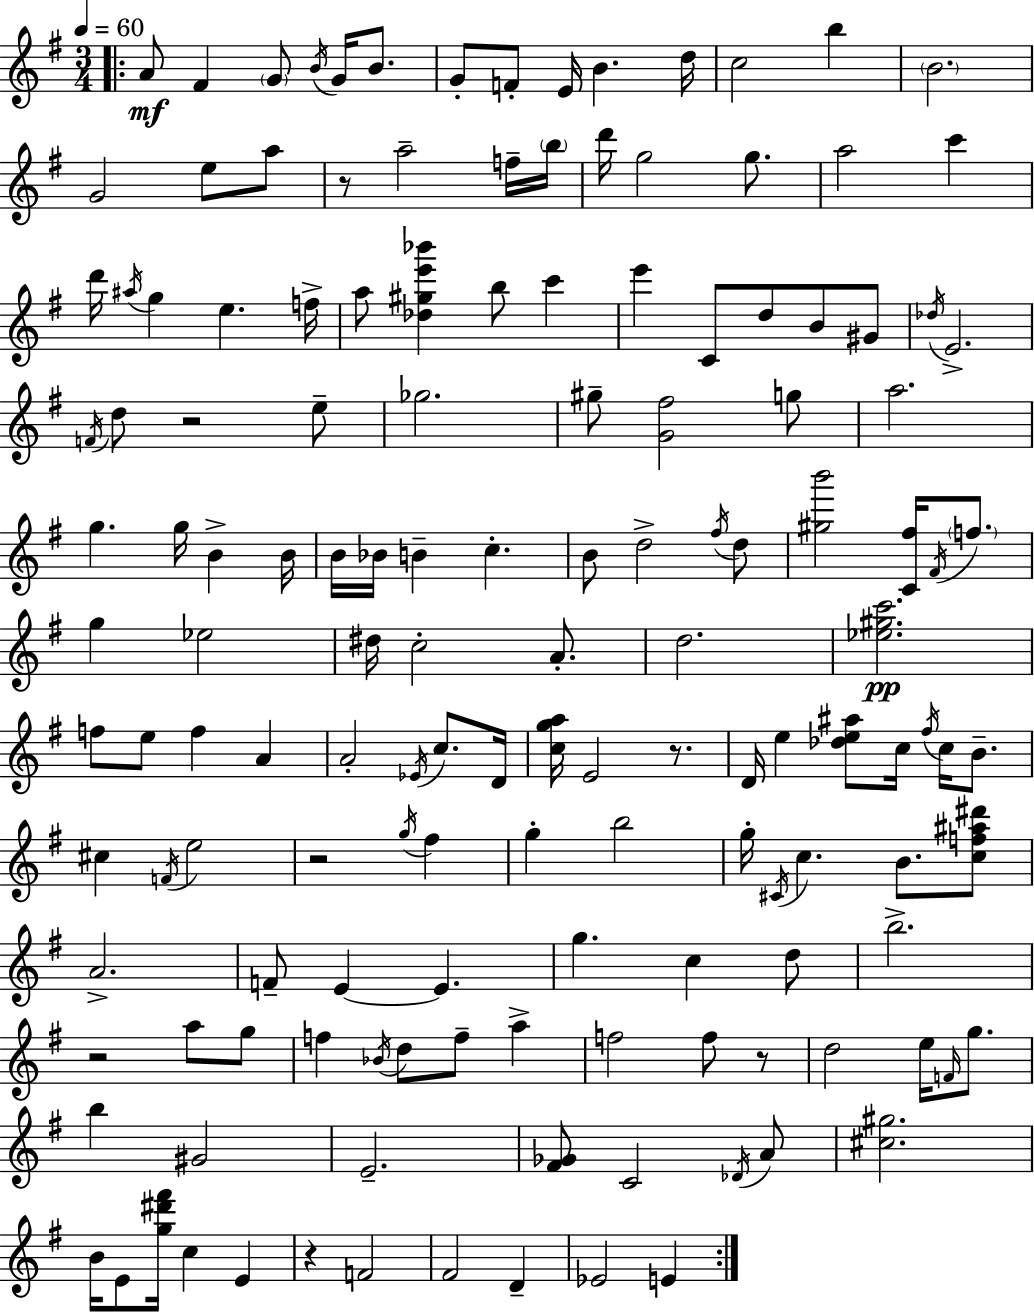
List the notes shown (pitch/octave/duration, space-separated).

A4/e F#4/q G4/e {B4/s} G4/s B4/e. G4/e F4/e E4/s B4/q. D5/s C5/h B5/q B4/h. G4/h E5/e A5/e R/e A5/h F5/s B5/s D6/s G5/h G5/e. A5/h C6/q D6/s {A#5/s} G5/q E5/q. F5/s A5/e [Db5,G#5,E6,Bb6]/q B5/e C6/q E6/q C4/e D5/e B4/e G#4/e {Db5/s} E4/h. {F4/s} D5/e R/h E5/e Gb5/h. G#5/e [G4,F#5]/h G5/e A5/h. G5/q. G5/s B4/q B4/s B4/s Bb4/s B4/q C5/q. B4/e D5/h {F#5/s} D5/e [G#5,B6]/h [C4,F#5]/s {F#4/s} F5/e. G5/q Eb5/h D#5/s C5/h A4/e. D5/h. [Eb5,G#5,C6]/h. F5/e E5/e F5/q A4/q A4/h {Eb4/s} C5/e. D4/s [C5,G5,A5]/s E4/h R/e. D4/s E5/q [Db5,E5,A#5]/e C5/s {F#5/s} C5/s B4/e. C#5/q {F4/s} E5/h R/h {G5/s} F#5/q G5/q B5/h G5/s {C#4/s} C5/q. B4/e. [C5,F5,A#5,D#6]/e A4/h. F4/e E4/q E4/q. G5/q. C5/q D5/e B5/h. R/h A5/e G5/e F5/q {Bb4/s} D5/e F5/e A5/q F5/h F5/e R/e D5/h E5/s {F4/s} G5/e. B5/q G#4/h E4/h. [F#4,Gb4]/e C4/h {Db4/s} A4/e [C#5,G#5]/h. B4/s E4/e [G5,D#6,F#6]/s C5/q E4/q R/q F4/h F#4/h D4/q Eb4/h E4/q